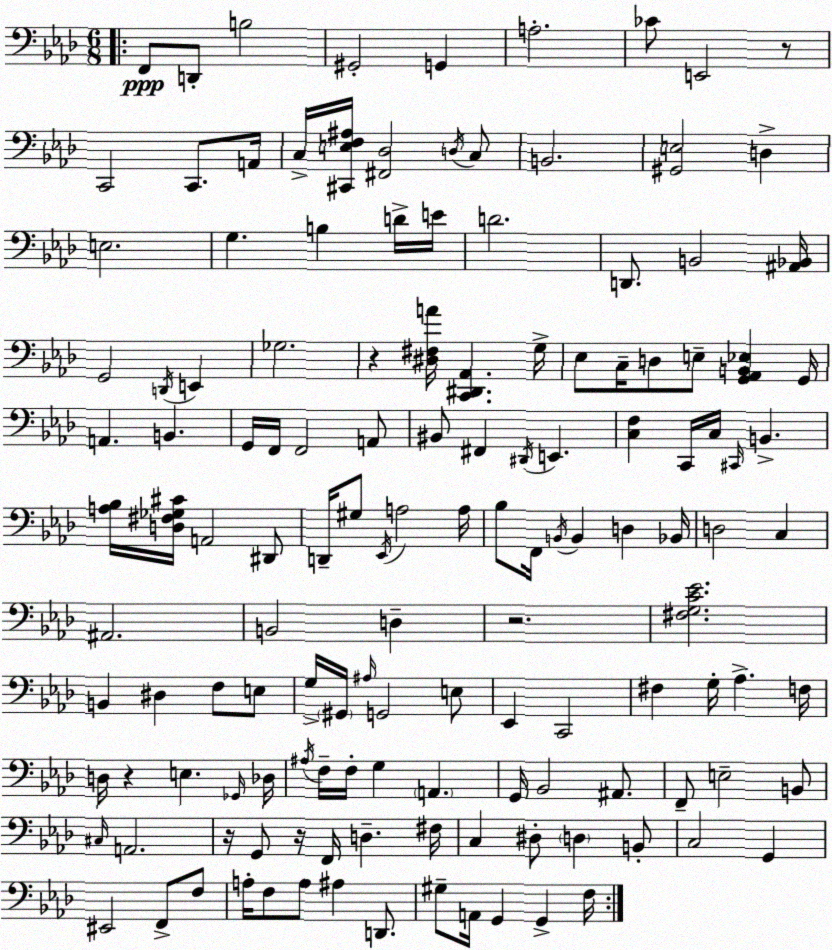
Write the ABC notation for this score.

X:1
T:
M:6/8
L:1/8
K:Ab clef=bass
|: !ppp!F,, .=D,, =B,4 | .^G,,4 =G,,2 | .=A,6 | _C =E,,4 z |
C,,4 C,,3/2 =A,,/2 | !accent!C,/2 [^C,,=E,F,^A,]/2 [^F,,D,]4 {/=D,/2} =C, | =B,,6 | [^G,,=E,]4 !accent!=D,2 |
=E,6 | G,3 =B,2 !accent!=D/2 =E/2 | =D6 | =D,,3/2 =B,,4 [^A,,_B,,]/2 |
G,,4 {/=D,,/2} =E,,2 | _G,6 | z2 [^D,^F,=A]/2 [C,,^D,,_A,,]3 !accent!G,/2 | E, !tenuto!C,/2 =D, !tenuto!=E, [G,,A,,=B,,_E,]2 G,,/2 |
=A,,3 =B,,3 | G,,/2 F,,/2 F,,4 =A,, | ^B,, ^F,,2 {/^D,,/2} =E,,3 | [C,F,]2 C,,/2 C,/2 {^C,,/2} !accent!=B,,3 |
[=A,B,]/2 [=D,^F,_G,^C]/2 =A,,4 ^D,, | !tenuto!=D,,/2 ^G, {/E,,/2} =A,4 =A,/2 | B, F,,/2 {/=B,,/2} =B,,2 =D,2 _B,,/2 | =D,4 C,2 |
^A,,6 | =B,,4 !tenuto!=D,2 | z6 | [^F,G,CE]6 |
=B,,2 ^D,2 F, =E, | !accent!G,/2 ^G,,/2 {^A,/2} =G,,4 =E, | E,,2 C,,4 | ^F,2 .G,/2 !accent!A,3 =F,/2 |
=D,/2 z2 =E,3 {_G,,/2} _D,/2 | {/^A,/2} !tenuto!F,/2 .F,/2 G,2 =A,,3 | G,,/2 B,,4 ^A,,3/2 | !tenuto!F,, !tenuto!=E,4 =B,, |
{^C,/2} =A,,6 | z/2 G,, z/2 F,,/2 !tenuto!=D,3 ^F,/2 | C,2 .^D, =D,2 .=B,, | C,4 G,,2 |
^E,,4 !accent!F,, F, | .=A,/2 F, =A, ^A,2 =D,,3/2 | !tenuto!^G, =A,,/2 =G,,2 !accent!=G,,2 F,/2 :|